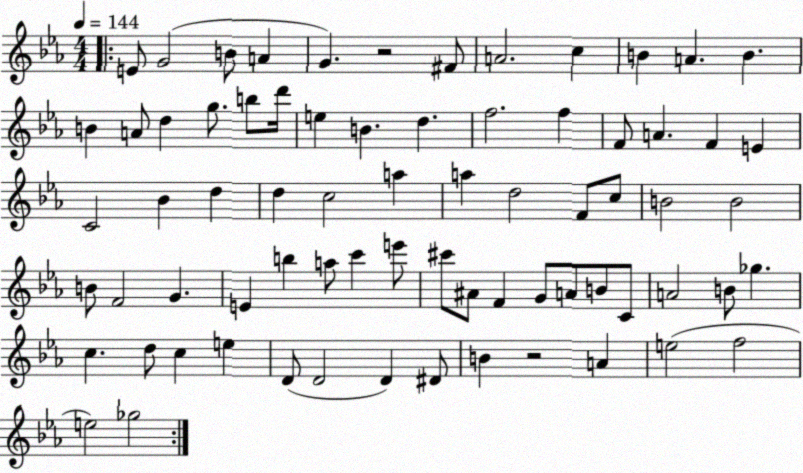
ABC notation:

X:1
T:
M:4/4
L:1/8
Q:1/4=144
K:Eb
|: =E (G4 =B =A2 | G3) z4 ^F | =A6 c2 | =B2 =A3 =B3 |
=B2 =A d2 g3/2 =b d'/2 | =e2 =B3 d3 | f6 f2 | F =A3 F2 =E2 |
C4 B2 d2 | d2 c4 =a2 | =a2 d4 F c | =B4 =B4 |
=B F4 G3 | =E2 =b2 =a c'2 =e' | ^c' ^A F2 G =A =B =C | =A4 =B _g3 |
c3 d c2 =e2 | (D D4 D2) ^D | =B2 z4 =A2 | (=e4 f4 |
=e4) _g4 :|